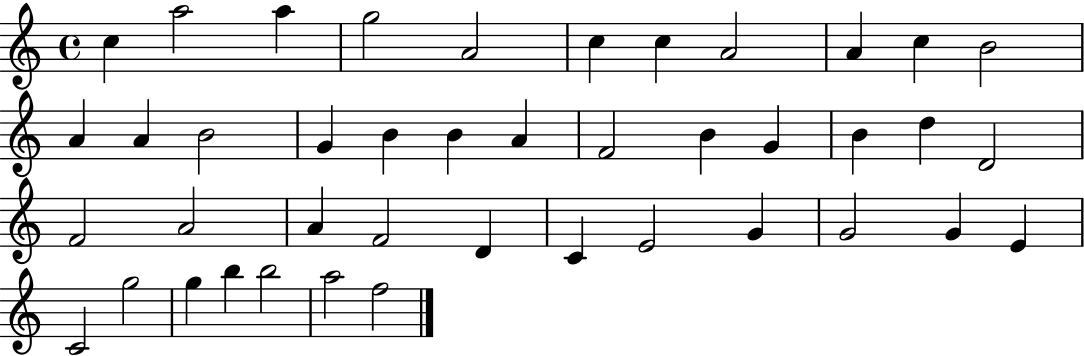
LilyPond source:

{
  \clef treble
  \time 4/4
  \defaultTimeSignature
  \key c \major
  c''4 a''2 a''4 | g''2 a'2 | c''4 c''4 a'2 | a'4 c''4 b'2 | \break a'4 a'4 b'2 | g'4 b'4 b'4 a'4 | f'2 b'4 g'4 | b'4 d''4 d'2 | \break f'2 a'2 | a'4 f'2 d'4 | c'4 e'2 g'4 | g'2 g'4 e'4 | \break c'2 g''2 | g''4 b''4 b''2 | a''2 f''2 | \bar "|."
}